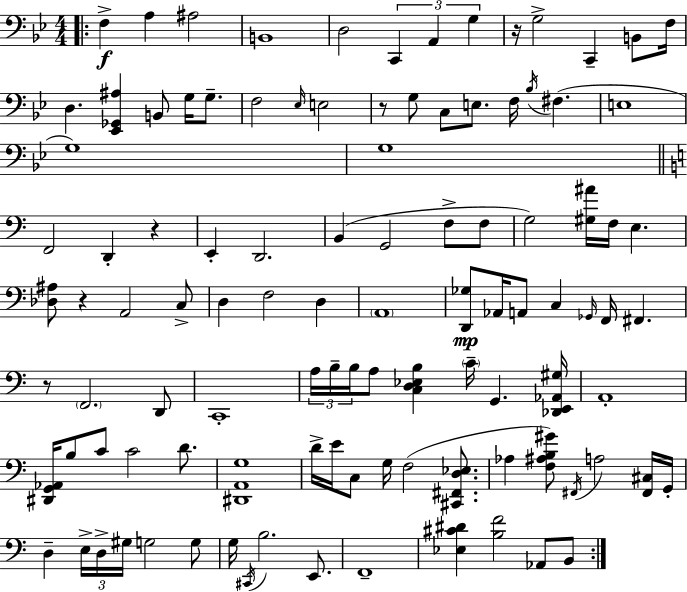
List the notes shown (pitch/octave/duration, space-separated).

F3/q A3/q A#3/h B2/w D3/h 3(C2/q A2/q G3/q) R/s G3/h C2/q B2/e F3/s D3/q. [Eb2,Gb2,A#3]/q B2/e G3/s G3/e. F3/h {Eb3/s} E3/h R/e G3/e C3/e E3/e. F3/s {Bb3/s} F#3/q. E3/w G3/w G3/w F2/h D2/q R/q E2/q D2/h. B2/q G2/h F3/e F3/e G3/h [G#3,A#4]/s F3/s E3/q. [Db3,A#3]/e R/q A2/h C3/e D3/q F3/h D3/q A2/w [D2,Gb3]/e Ab2/s A2/e C3/q {Gb2/s} F2/s F#2/q. R/e F2/h. D2/e C2/w 3(A3/s B3/s B3/s) A3/e [C3,D3,Eb3,B3]/q C4/s G2/q. [Db2,E2,Ab2,G#3]/s A2/w [D#2,G2,Ab2]/s B3/e C4/e C4/h D4/e. [D#2,A2,G3]/w D4/s E4/s C3/e G3/s F3/h [C#2,F#2,D3,Eb3]/e. Ab3/q [F3,A#3,B3,G#4]/e {F#2/s} A3/h [F#2,C#3]/s G2/s D3/q 3(E3/s D3/s G#3/s) G3/h G3/e G3/s {C#2/s} B3/h. E2/e. F2/w [Eb3,C#4,D#4]/q [B3,F4]/h Ab2/e B2/e